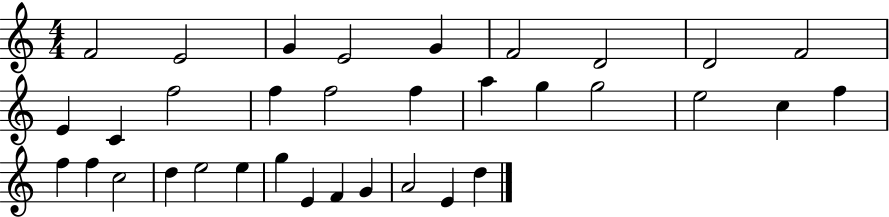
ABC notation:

X:1
T:
M:4/4
L:1/8
K:C
F4 E4 | G2 E4 G2 | F4 D4 | D4 F4 |
E2 C2 f4 | f2 f4 f2 | a2 g2 g4 | e4 c2 f2 |
f2 f2 c4 | d2 e4 e2 | g2 E2 F2 G2 | A4 E2 d2 |]